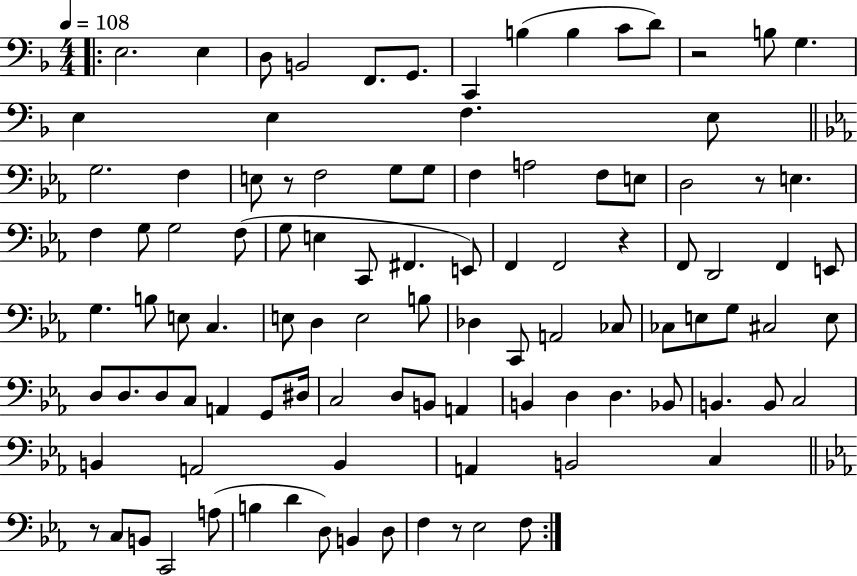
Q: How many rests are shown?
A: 6